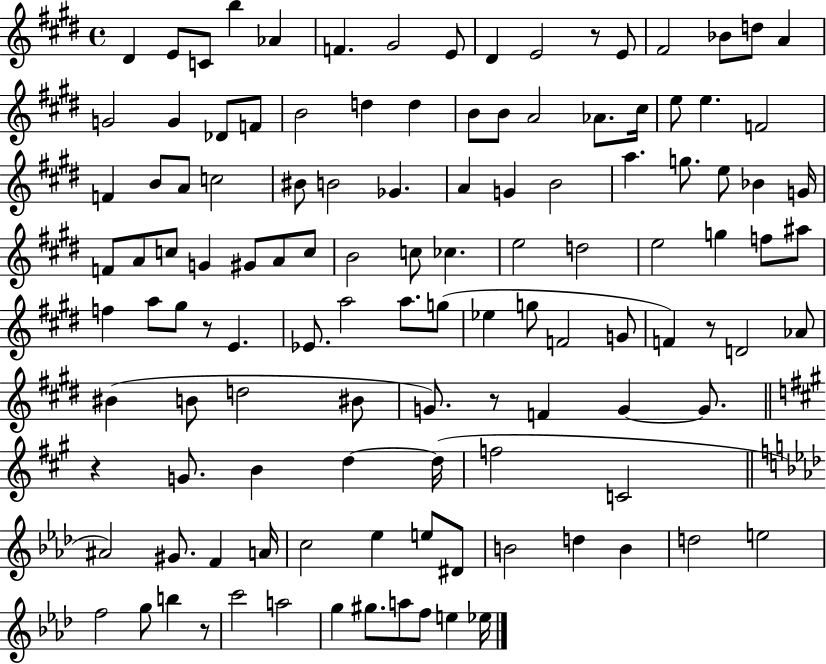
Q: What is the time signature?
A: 4/4